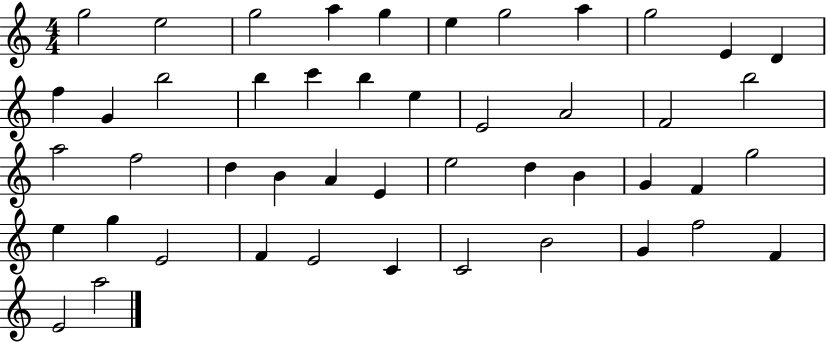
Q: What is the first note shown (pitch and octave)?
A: G5